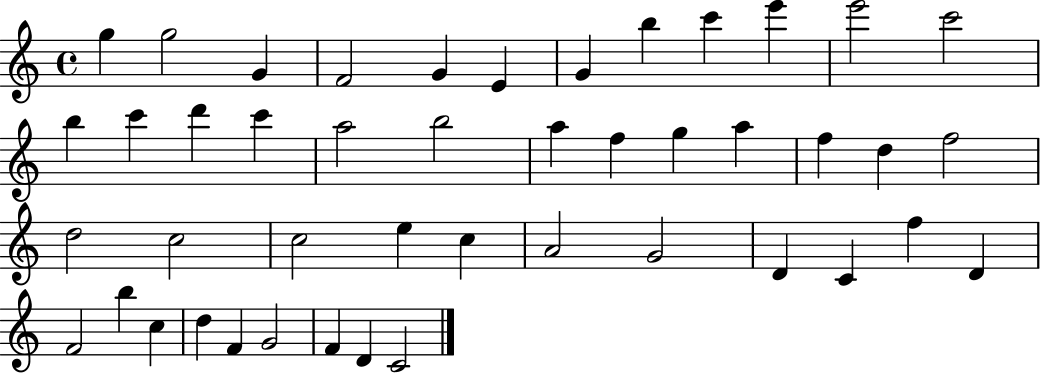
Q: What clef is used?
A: treble